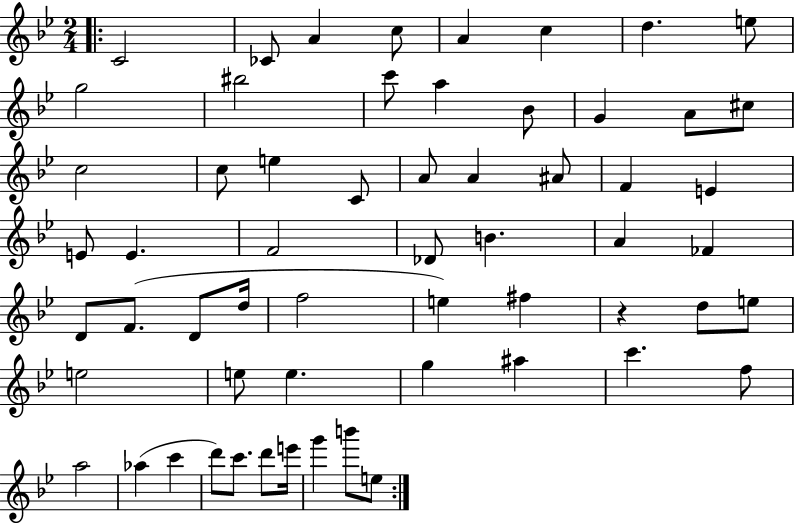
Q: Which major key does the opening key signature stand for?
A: Bb major